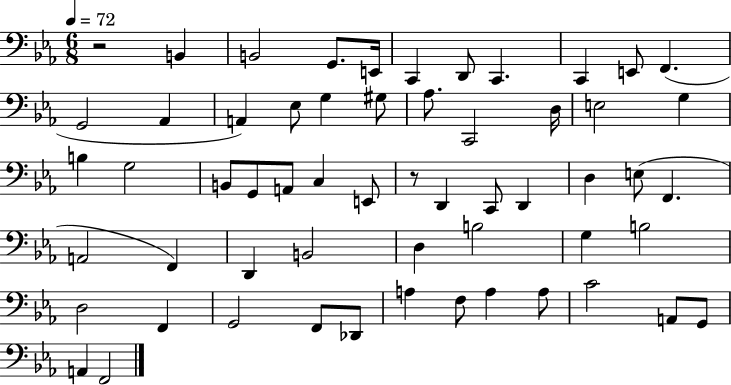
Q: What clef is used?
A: bass